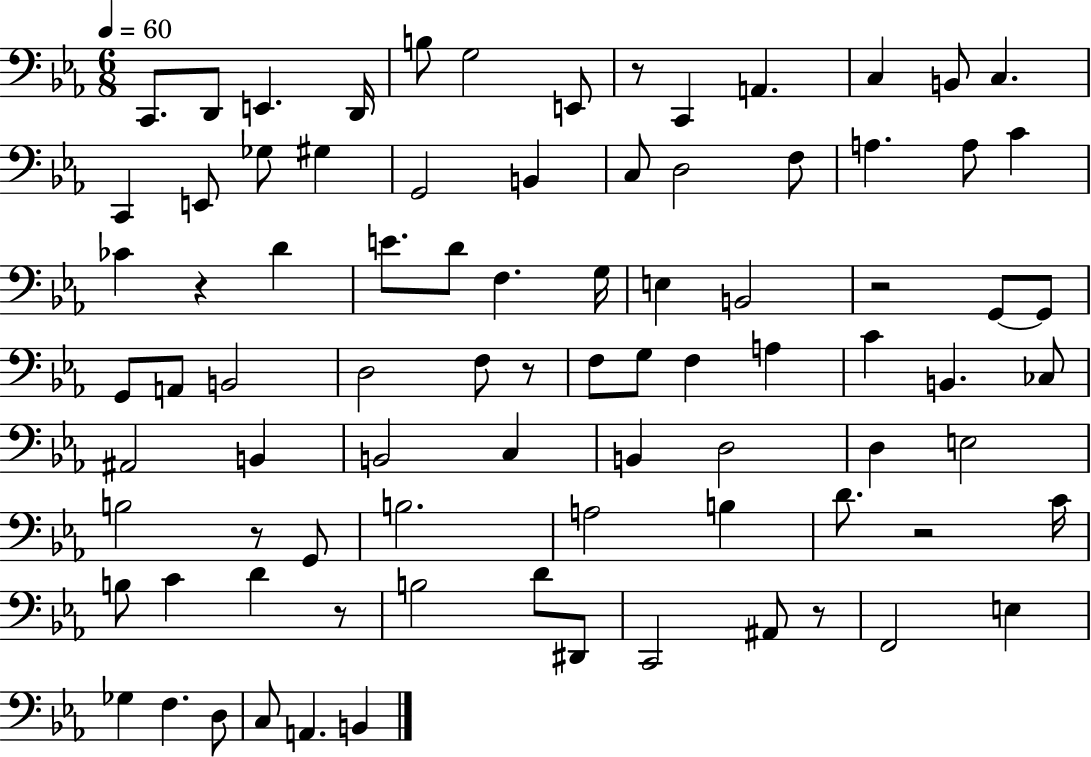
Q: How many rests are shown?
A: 8